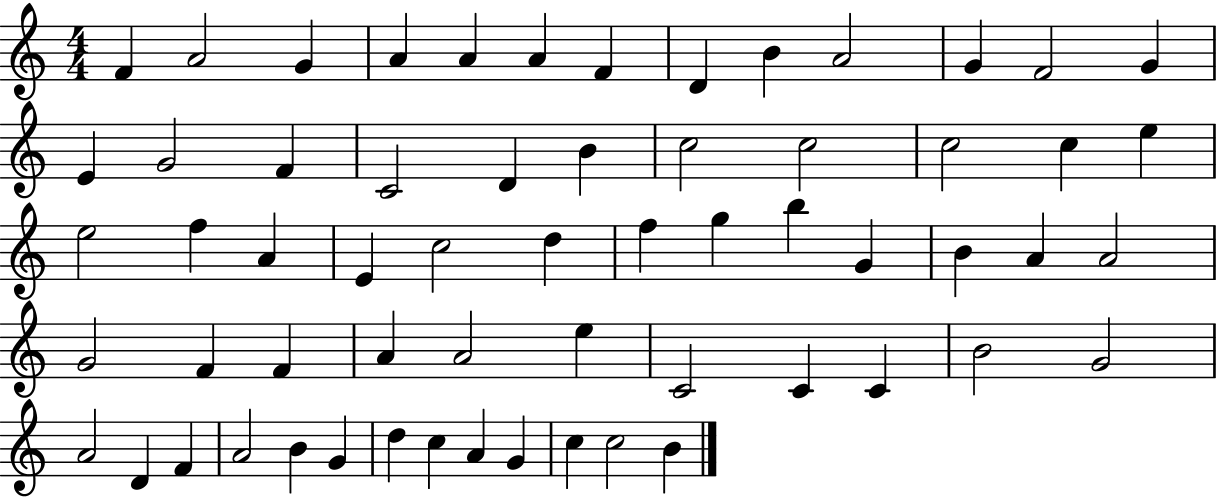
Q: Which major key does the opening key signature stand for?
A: C major